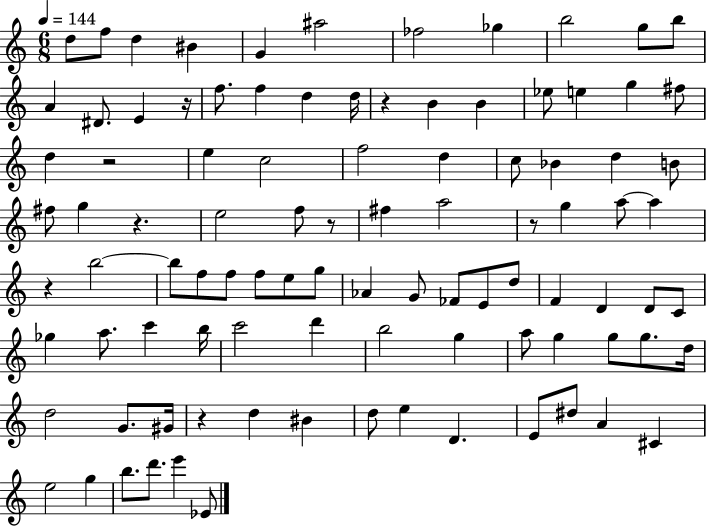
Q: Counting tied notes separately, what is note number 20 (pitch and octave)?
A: B4